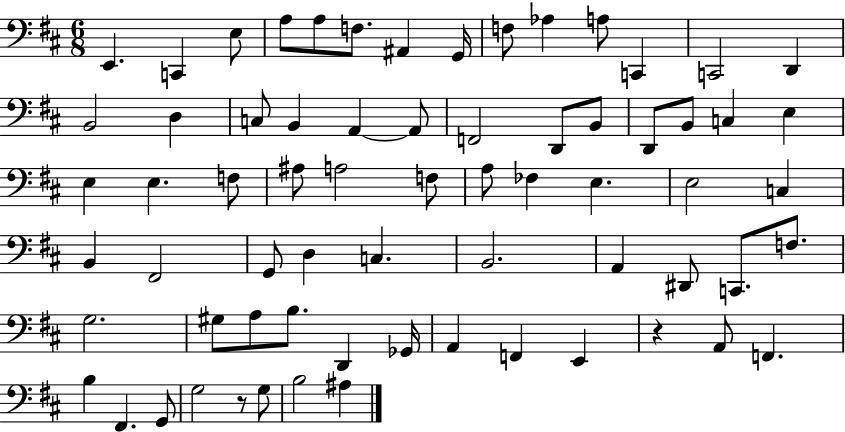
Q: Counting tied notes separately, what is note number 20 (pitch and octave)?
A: A2